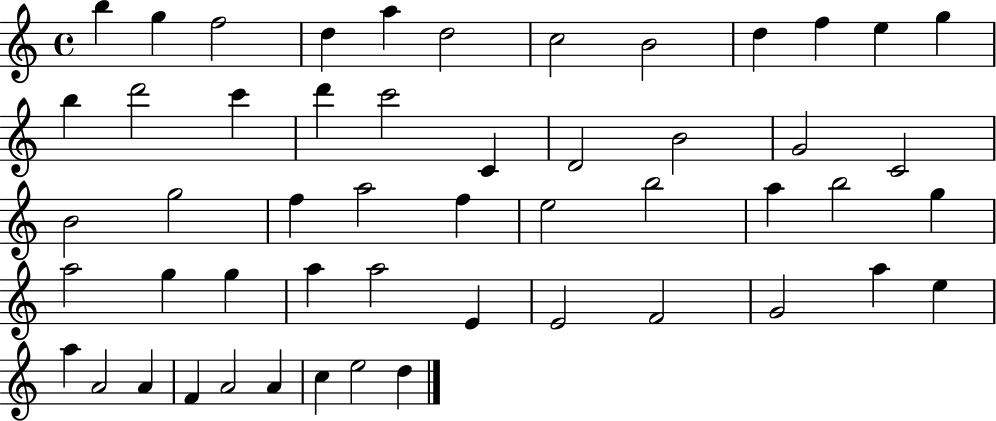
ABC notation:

X:1
T:
M:C
L:1/8
K:C
b2 g2 f4 | d2 a2 d4 | c4 B4 | d2 f2 e2 g2 |
b2 d'4 c'2 | d'2 c'4 C2 | D4 B4 | G4 C4 |
B4 g4 | f2 a4 f2 | e4 b4 | a2 b4 g2 |
a4 g2 g2 | a2 a4 E2 | E4 F4 | G4 a2 e2 |
a2 A4 A2 | F2 A4 A2 | c2 e4 d2 |]